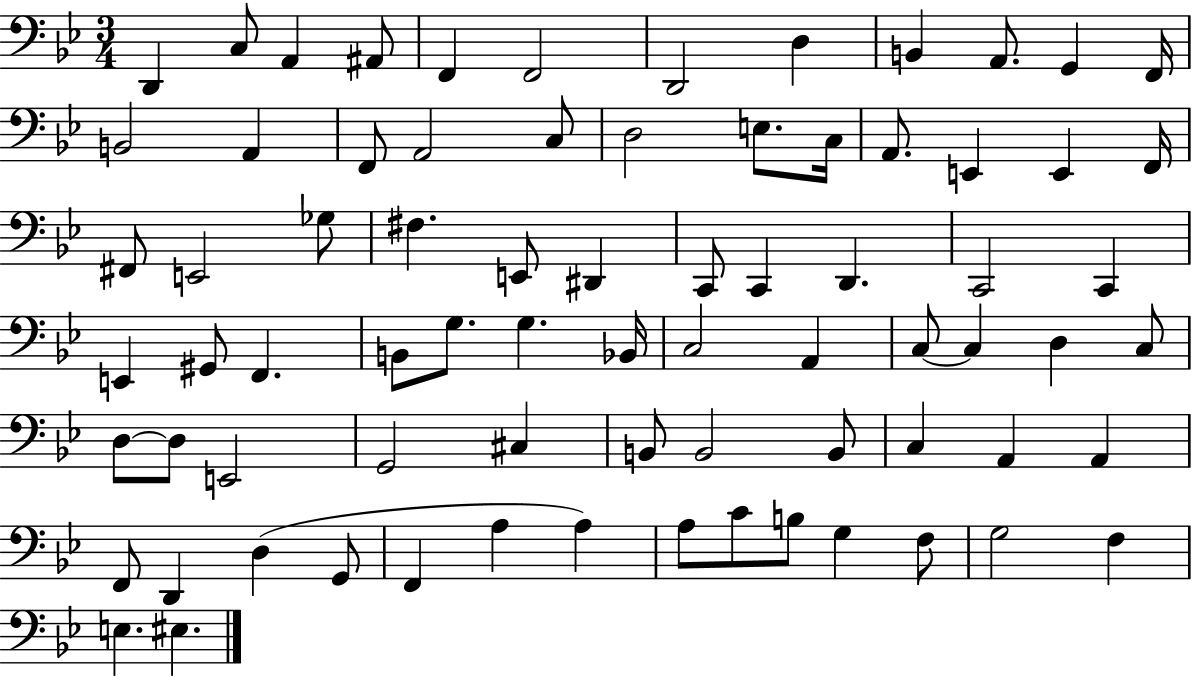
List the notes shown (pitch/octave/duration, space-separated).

D2/q C3/e A2/q A#2/e F2/q F2/h D2/h D3/q B2/q A2/e. G2/q F2/s B2/h A2/q F2/e A2/h C3/e D3/h E3/e. C3/s A2/e. E2/q E2/q F2/s F#2/e E2/h Gb3/e F#3/q. E2/e D#2/q C2/e C2/q D2/q. C2/h C2/q E2/q G#2/e F2/q. B2/e G3/e. G3/q. Bb2/s C3/h A2/q C3/e C3/q D3/q C3/e D3/e D3/e E2/h G2/h C#3/q B2/e B2/h B2/e C3/q A2/q A2/q F2/e D2/q D3/q G2/e F2/q A3/q A3/q A3/e C4/e B3/e G3/q F3/e G3/h F3/q E3/q. E#3/q.